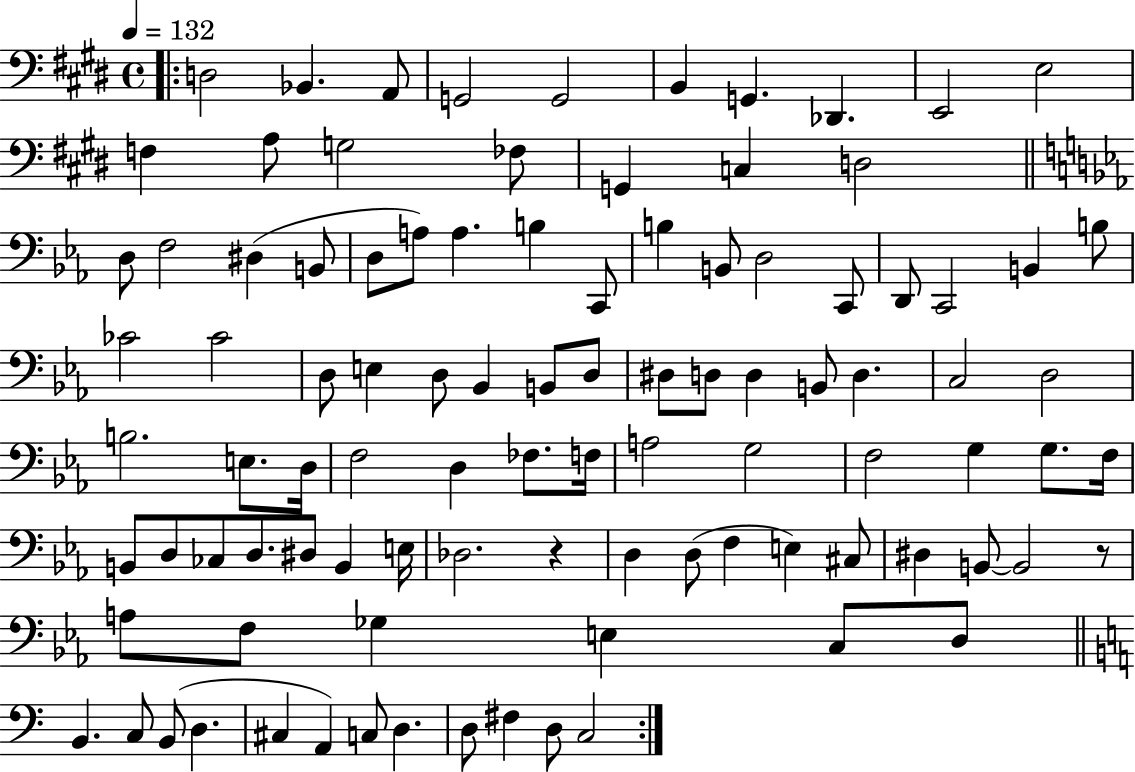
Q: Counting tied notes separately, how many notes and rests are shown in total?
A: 98